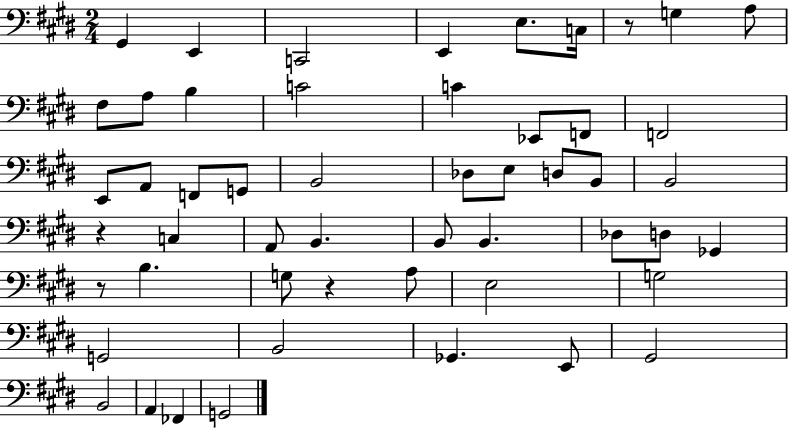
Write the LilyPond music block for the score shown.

{
  \clef bass
  \numericTimeSignature
  \time 2/4
  \key e \major
  gis,4 e,4 | c,2 | e,4 e8. c16 | r8 g4 a8 | \break fis8 a8 b4 | c'2 | c'4 ees,8 f,8 | f,2 | \break e,8 a,8 f,8 g,8 | b,2 | des8 e8 d8 b,8 | b,2 | \break r4 c4 | a,8 b,4. | b,8 b,4. | des8 d8 ges,4 | \break r8 b4. | g8 r4 a8 | e2 | g2 | \break g,2 | b,2 | ges,4. e,8 | gis,2 | \break b,2 | a,4 fes,4 | g,2 | \bar "|."
}